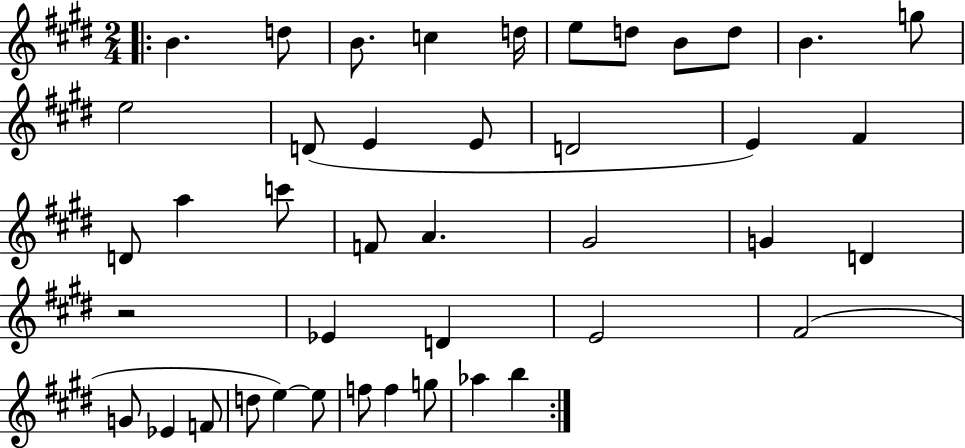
{
  \clef treble
  \numericTimeSignature
  \time 2/4
  \key e \major
  \repeat volta 2 { \bar ".|:" b'4. d''8 | b'8. c''4 d''16 | e''8 d''8 b'8 d''8 | b'4. g''8 | \break e''2 | d'8( e'4 e'8 | d'2 | e'4) fis'4 | \break d'8 a''4 c'''8 | f'8 a'4. | gis'2 | g'4 d'4 | \break r2 | ees'4 d'4 | e'2 | fis'2( | \break g'8 ees'4 f'8 | d''8 e''4~) e''8 | f''8 f''4 g''8 | aes''4 b''4 | \break }
}